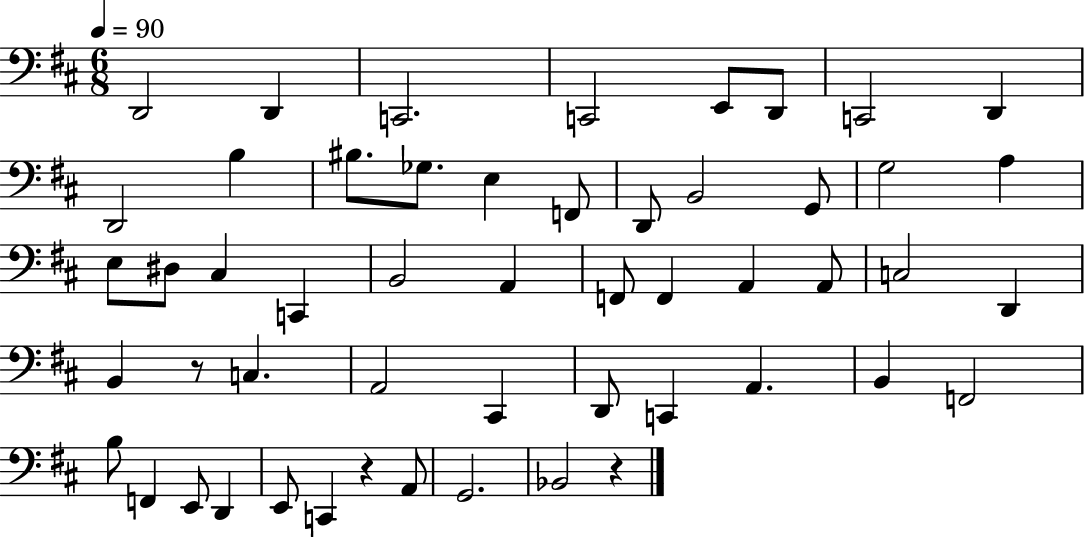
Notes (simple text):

D2/h D2/q C2/h. C2/h E2/e D2/e C2/h D2/q D2/h B3/q B#3/e. Gb3/e. E3/q F2/e D2/e B2/h G2/e G3/h A3/q E3/e D#3/e C#3/q C2/q B2/h A2/q F2/e F2/q A2/q A2/e C3/h D2/q B2/q R/e C3/q. A2/h C#2/q D2/e C2/q A2/q. B2/q F2/h B3/e F2/q E2/e D2/q E2/e C2/q R/q A2/e G2/h. Bb2/h R/q